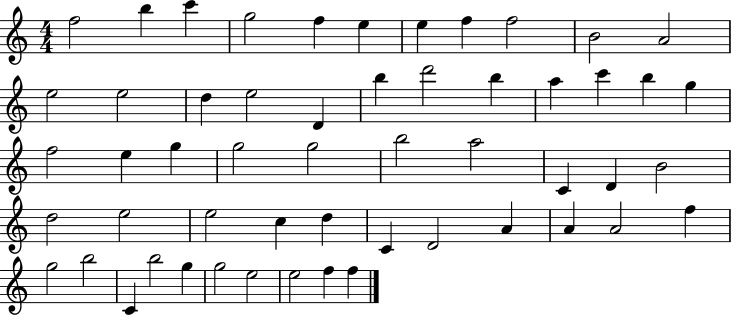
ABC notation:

X:1
T:
M:4/4
L:1/8
K:C
f4 b2 c'2 | g4 f2 e2 | e2 f2 f4 | B4 A4 |
e4 e4 | d2 e4 D2 | b2 d'4 b2 | a2 c'2 b2 g2 |
f4 e2 g2 | g4 g4 | b4 a4 | C2 D2 B4 |
d4 e4 | e4 c2 d2 | C2 D4 A2 | A2 A4 f2 |
g4 b4 | C2 b4 g2 | g4 e4 | e4 f2 f2 |]